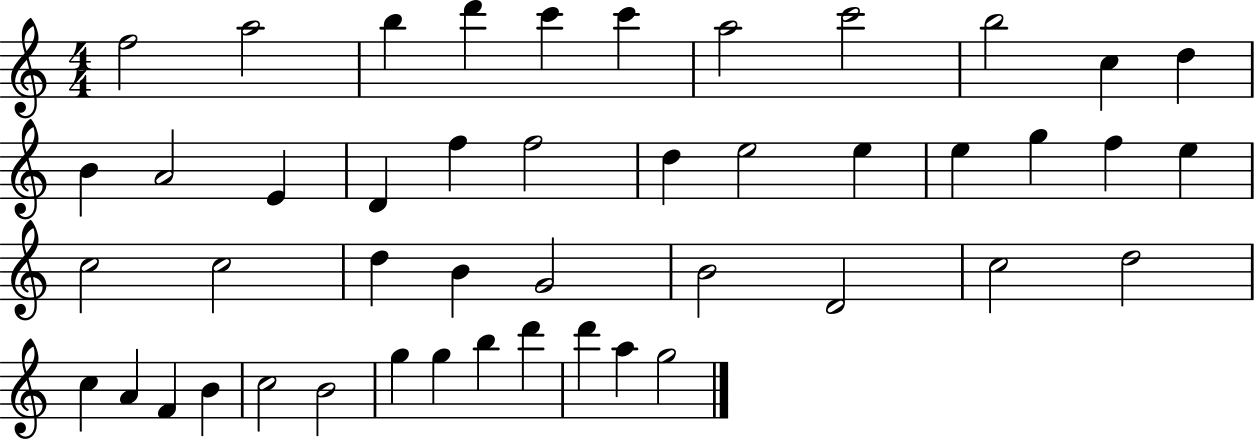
F5/h A5/h B5/q D6/q C6/q C6/q A5/h C6/h B5/h C5/q D5/q B4/q A4/h E4/q D4/q F5/q F5/h D5/q E5/h E5/q E5/q G5/q F5/q E5/q C5/h C5/h D5/q B4/q G4/h B4/h D4/h C5/h D5/h C5/q A4/q F4/q B4/q C5/h B4/h G5/q G5/q B5/q D6/q D6/q A5/q G5/h